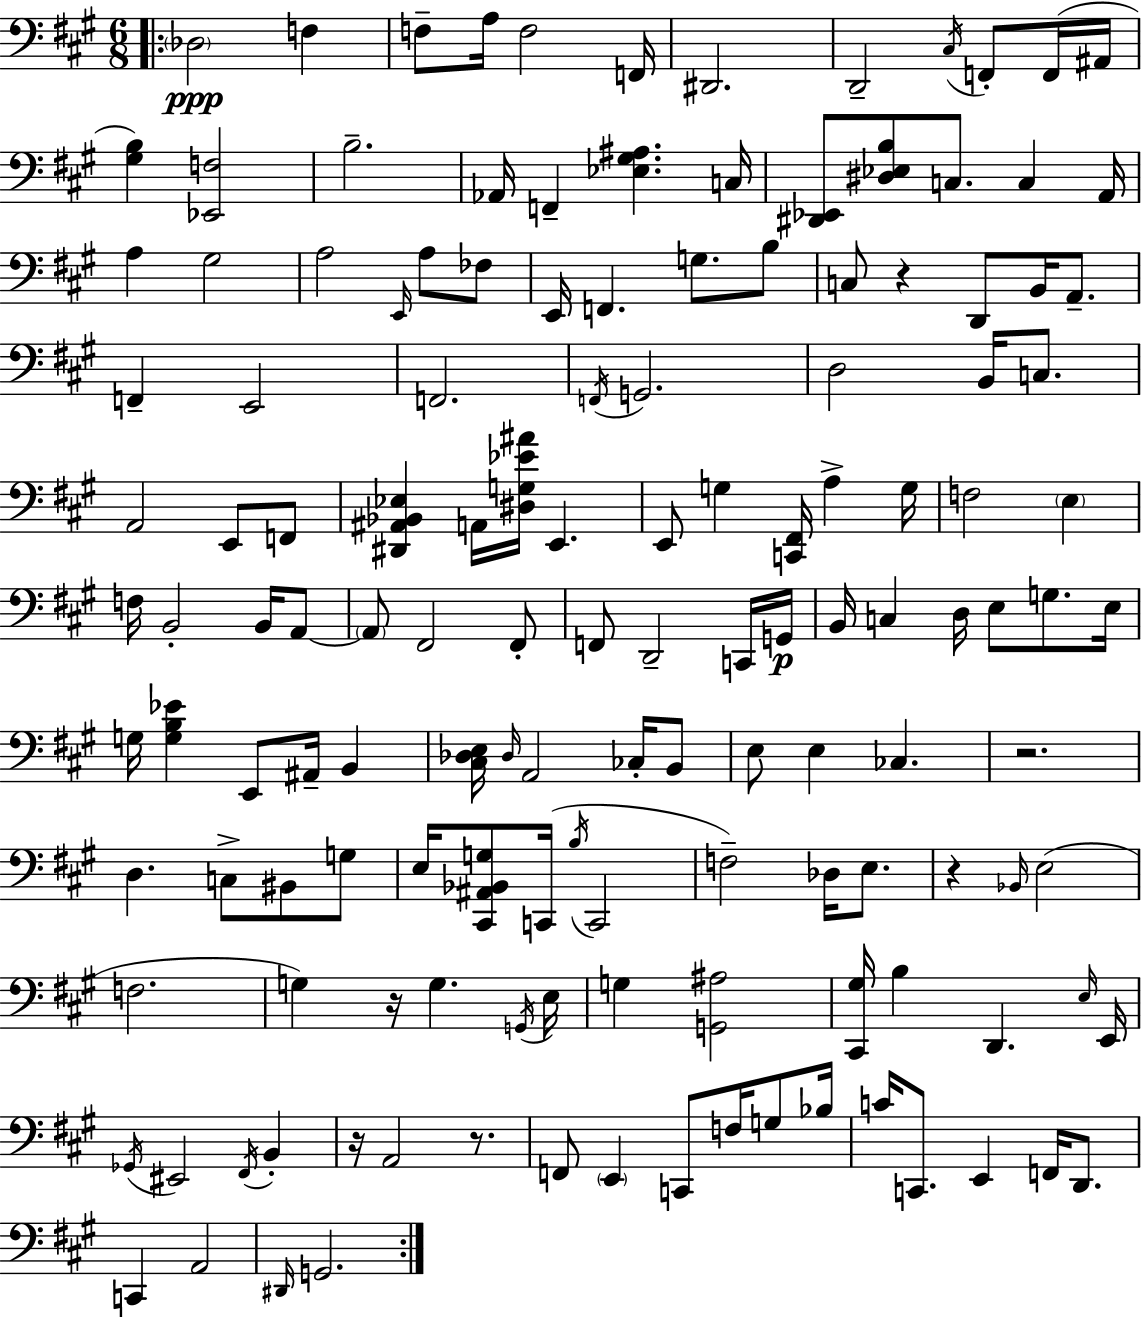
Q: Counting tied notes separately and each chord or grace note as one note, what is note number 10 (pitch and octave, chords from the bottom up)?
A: F2